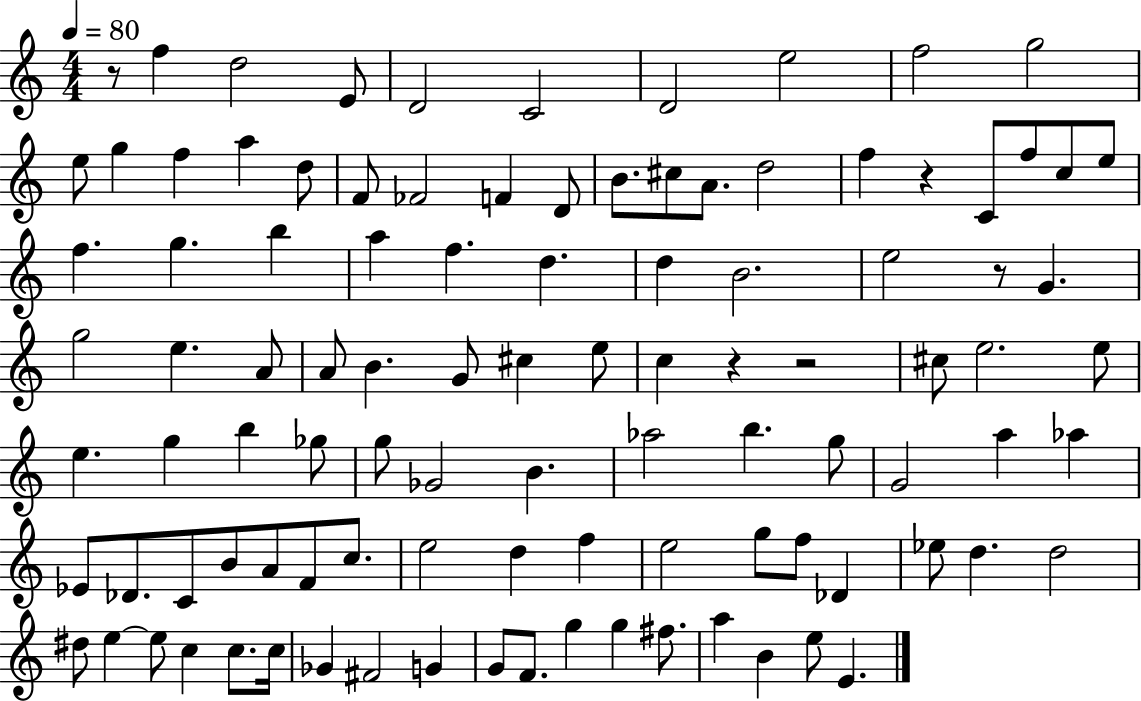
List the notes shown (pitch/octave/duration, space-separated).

R/e F5/q D5/h E4/e D4/h C4/h D4/h E5/h F5/h G5/h E5/e G5/q F5/q A5/q D5/e F4/e Fb4/h F4/q D4/e B4/e. C#5/e A4/e. D5/h F5/q R/q C4/e F5/e C5/e E5/e F5/q. G5/q. B5/q A5/q F5/q. D5/q. D5/q B4/h. E5/h R/e G4/q. G5/h E5/q. A4/e A4/e B4/q. G4/e C#5/q E5/e C5/q R/q R/h C#5/e E5/h. E5/e E5/q. G5/q B5/q Gb5/e G5/e Gb4/h B4/q. Ab5/h B5/q. G5/e G4/h A5/q Ab5/q Eb4/e Db4/e. C4/e B4/e A4/e F4/e C5/e. E5/h D5/q F5/q E5/h G5/e F5/e Db4/q Eb5/e D5/q. D5/h D#5/e E5/q E5/e C5/q C5/e. C5/s Gb4/q F#4/h G4/q G4/e F4/e. G5/q G5/q F#5/e. A5/q B4/q E5/e E4/q.